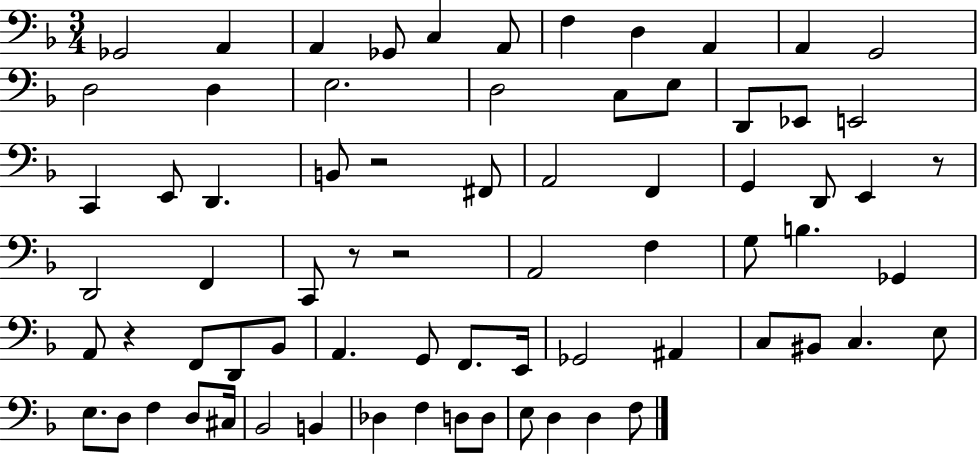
X:1
T:
M:3/4
L:1/8
K:F clef=bass
_G,,4 A,,2 | A,,2 _G,, C,2 A,, | F,2 D,2 A,,2 | A,,2 G,,4 |
D,4 D,2 | E,6 | D,4 C, E, | D,, _E,, =E,,4 |
C,,2 E,, D,,3 | =B,, z4 ^F,, | A,,4 F,,2 | G,,2 D,, E,,2 z |
D,,4 F,,2 | C,, z z4 | A,,4 F,2 | G, =B,3 _G,,2 |
A,, z2 F,, D,, B,, | A,,3 G,, F,,3/2 E,,/2 | _G,,4 ^A,,2 | C, ^B,, C,3 E, |
E,3/2 D, F,2 D, ^C,/2 | B,,4 =B,,2 | _D,2 F,2 =D, =D, | E, D,2 D,2 F, |]